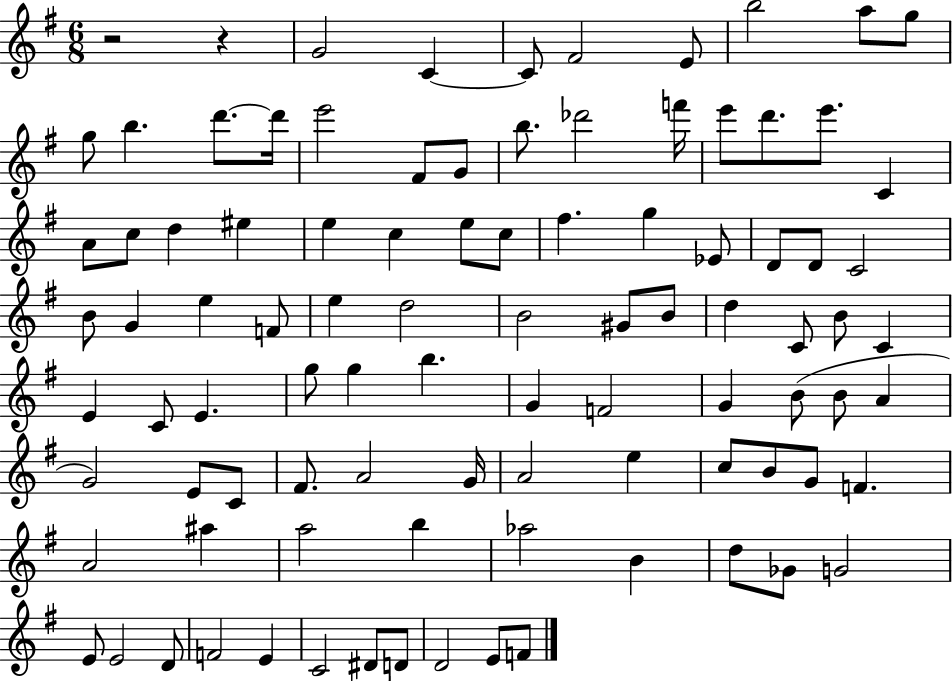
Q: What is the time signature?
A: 6/8